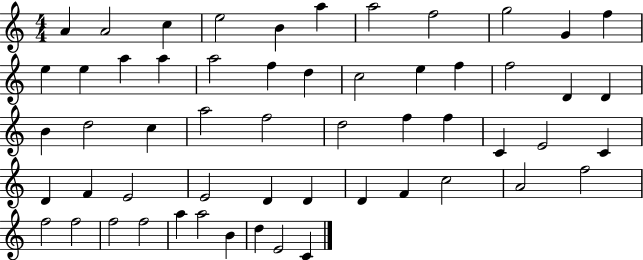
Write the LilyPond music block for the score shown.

{
  \clef treble
  \numericTimeSignature
  \time 4/4
  \key c \major
  a'4 a'2 c''4 | e''2 b'4 a''4 | a''2 f''2 | g''2 g'4 f''4 | \break e''4 e''4 a''4 a''4 | a''2 f''4 d''4 | c''2 e''4 f''4 | f''2 d'4 d'4 | \break b'4 d''2 c''4 | a''2 f''2 | d''2 f''4 f''4 | c'4 e'2 c'4 | \break d'4 f'4 e'2 | e'2 d'4 d'4 | d'4 f'4 c''2 | a'2 f''2 | \break f''2 f''2 | f''2 f''2 | a''4 a''2 b'4 | d''4 e'2 c'4 | \break \bar "|."
}